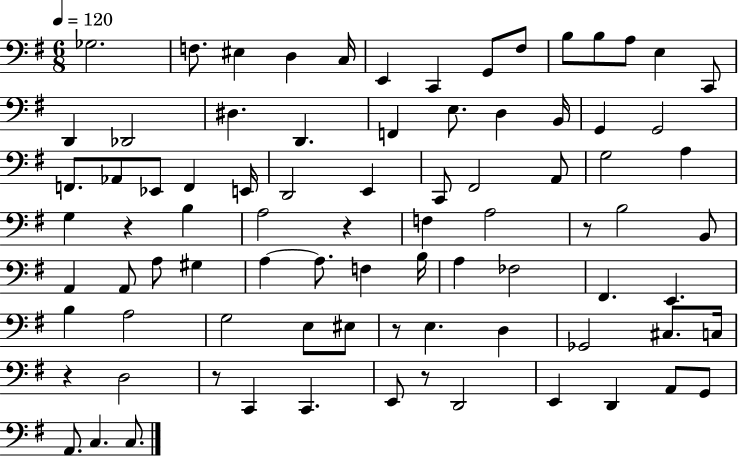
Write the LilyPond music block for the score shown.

{
  \clef bass
  \numericTimeSignature
  \time 6/8
  \key g \major
  \tempo 4 = 120
  ges2. | f8. eis4 d4 c16 | e,4 c,4 g,8 fis8 | b8 b8 a8 e4 c,8 | \break d,4 des,2 | dis4. d,4. | f,4 e8. d4 b,16 | g,4 g,2 | \break f,8. aes,8 ees,8 f,4 e,16 | d,2 e,4 | c,8 fis,2 a,8 | g2 a4 | \break g4 r4 b4 | a2 r4 | f4 a2 | r8 b2 b,8 | \break a,4 a,8 a8 gis4 | a4~ a8. f4 b16 | a4 fes2 | fis,4. e,4. | \break b4 a2 | g2 e8 eis8 | r8 e4. d4 | ges,2 cis8. c16 | \break r4 d2 | r8 c,4 c,4. | e,8 r8 d,2 | e,4 d,4 a,8 g,8 | \break a,8. c4. c8. | \bar "|."
}